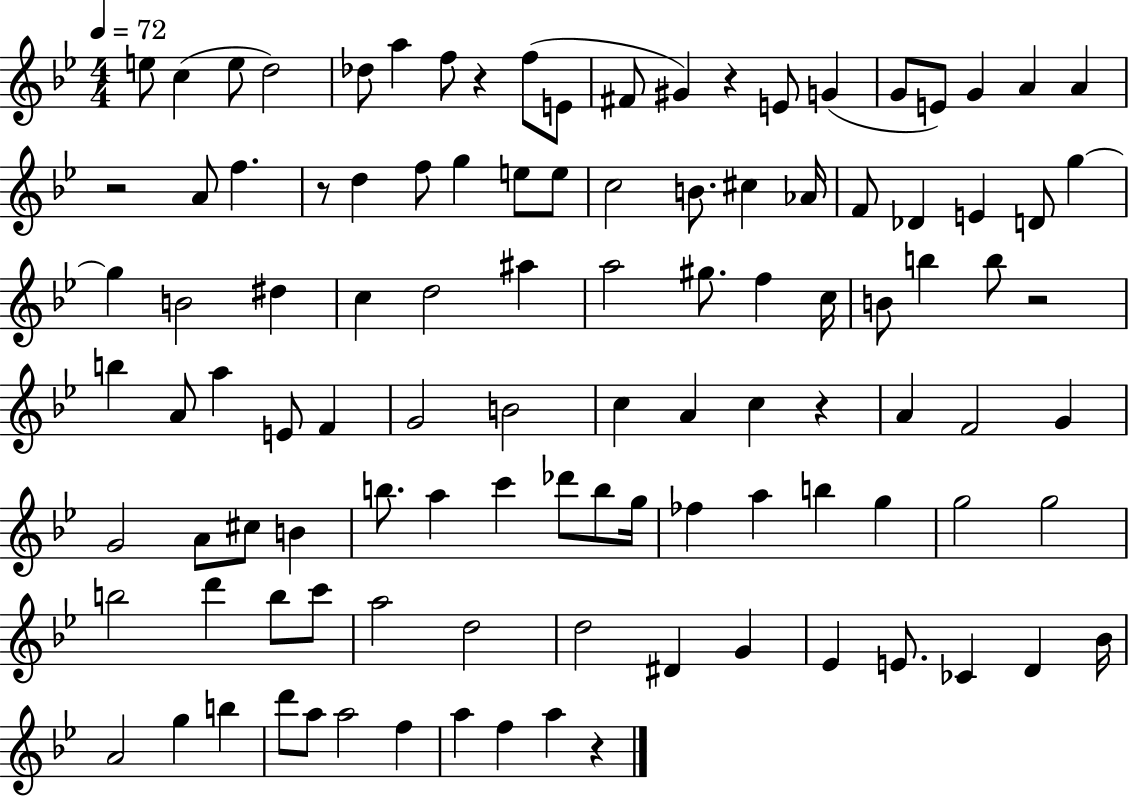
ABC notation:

X:1
T:
M:4/4
L:1/8
Q:1/4=72
K:Bb
=e (c2 =e d4) | _d a2 f z2 (f =E | ^F ^G2) z2 =E (=G2 | G =E) G2 A2 A2 |
z4 A f3 | z d2 f g2 =e =e | c4 =B3/2 ^c2 _A/2 | F _D2 =E2 =D g2- |
g2 =B4 ^d2 | c2 d4 ^a2 | a4 ^g3/2 f2 c/2 | =B =b2 =b z4 |
=b2 A a2 =E F2 | G4 =B4 | c2 A2 c2 z2 | A2 F4 G2 |
G4 A ^c =B2 | =b3/2 a2 c'2 _d' =b g/2 | _f2 a2 =b2 g2 | g4 g4 |
=b4 d'2 =b c' | a4 d4 | d4 ^D2 G2 | E2 =E3/2 _C2 D2 B/2 |
A4 g2 =b2 | d' a a4 f2 | a2 f2 a2 z2 |]